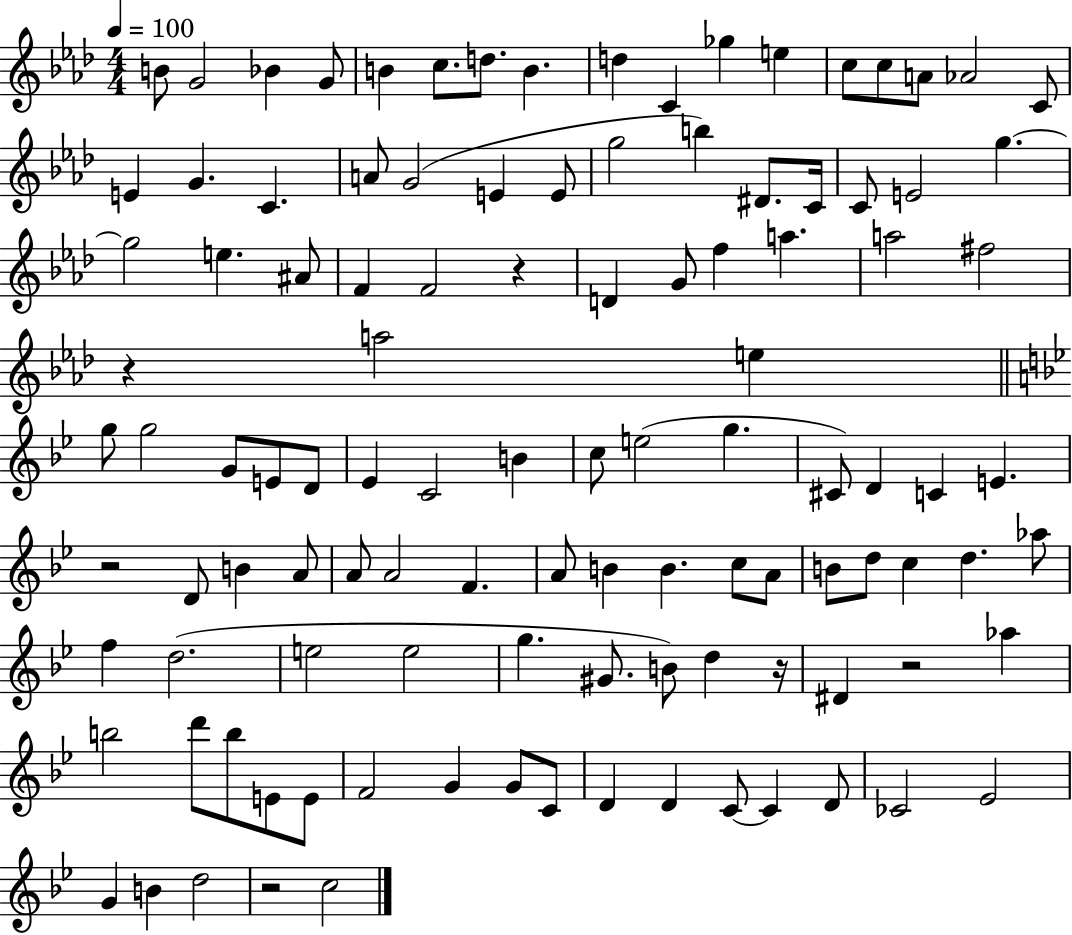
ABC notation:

X:1
T:
M:4/4
L:1/8
Q:1/4=100
K:Ab
=B G4 _B2 G | =B2 c3/2 =d3/2 =B3 | =d2 C2 _g2 =e2 | c c =A _A4 C |
=E2 G3 C3 | =A (G4 =E2 =E | g4 =b2) ^D3/2 C/2 | C =E4 g3- |
g4 =e3 ^A | F2 F4 z2 | =D2 G f2 =a3 | =a4 ^f4 |
z2 =a4 =e2 ||
K:Bb
g g4 G =E D | E2 C4 =B2 | c (=e4 g3 | ^C) D2 =C2 =E3 |
z4 D =B2 A | A A4 F3 | A =B2 =B3 c A | =B d c2 d3 _a |
f2 (d6 | =e4 =e4 | g3 ^G3/2 =B) d2 z/2 | ^D2 z4 _a2 |
=b4 d' =b =E =E | F4 G2 G C | D2 D2 C- C2 D | _C4 E4 |
G2 =B2 d4 | z4 c4 |]